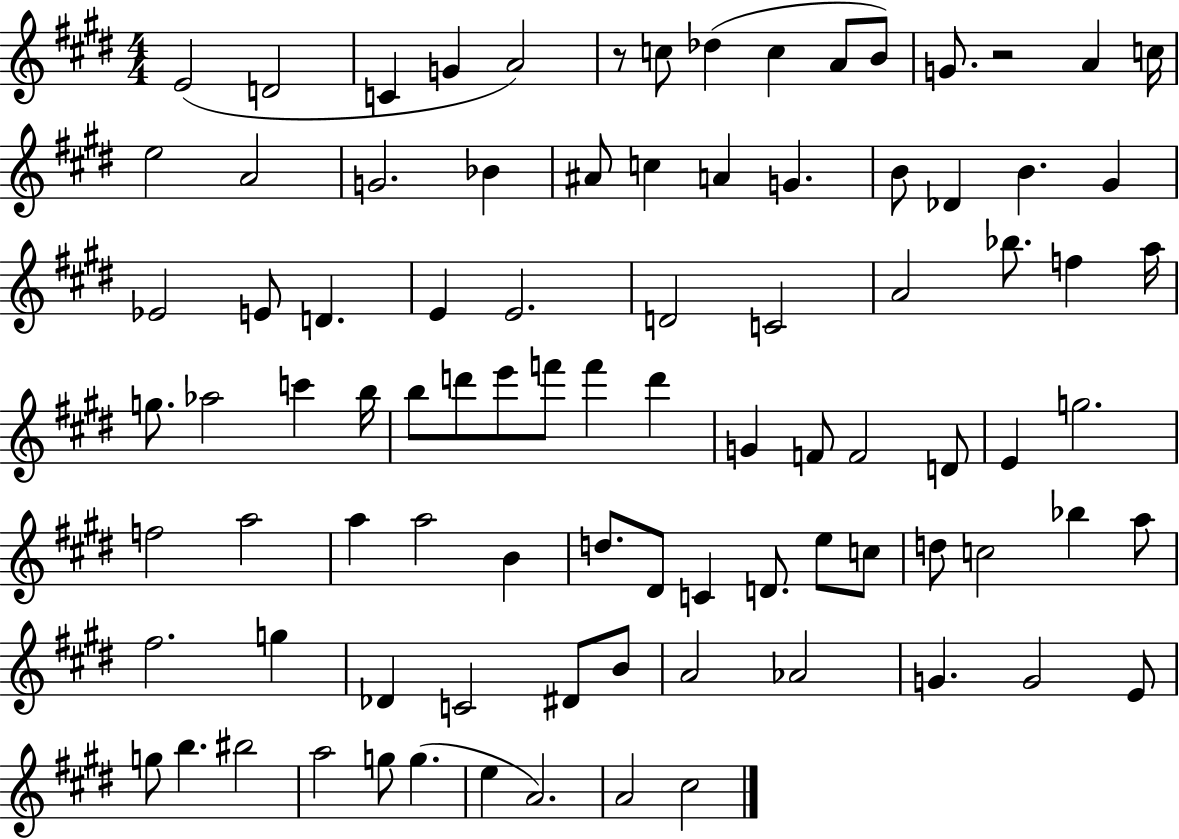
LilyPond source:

{
  \clef treble
  \numericTimeSignature
  \time 4/4
  \key e \major
  e'2( d'2 | c'4 g'4 a'2) | r8 c''8 des''4( c''4 a'8 b'8) | g'8. r2 a'4 c''16 | \break e''2 a'2 | g'2. bes'4 | ais'8 c''4 a'4 g'4. | b'8 des'4 b'4. gis'4 | \break ees'2 e'8 d'4. | e'4 e'2. | d'2 c'2 | a'2 bes''8. f''4 a''16 | \break g''8. aes''2 c'''4 b''16 | b''8 d'''8 e'''8 f'''8 f'''4 d'''4 | g'4 f'8 f'2 d'8 | e'4 g''2. | \break f''2 a''2 | a''4 a''2 b'4 | d''8. dis'8 c'4 d'8. e''8 c''8 | d''8 c''2 bes''4 a''8 | \break fis''2. g''4 | des'4 c'2 dis'8 b'8 | a'2 aes'2 | g'4. g'2 e'8 | \break g''8 b''4. bis''2 | a''2 g''8 g''4.( | e''4 a'2.) | a'2 cis''2 | \break \bar "|."
}